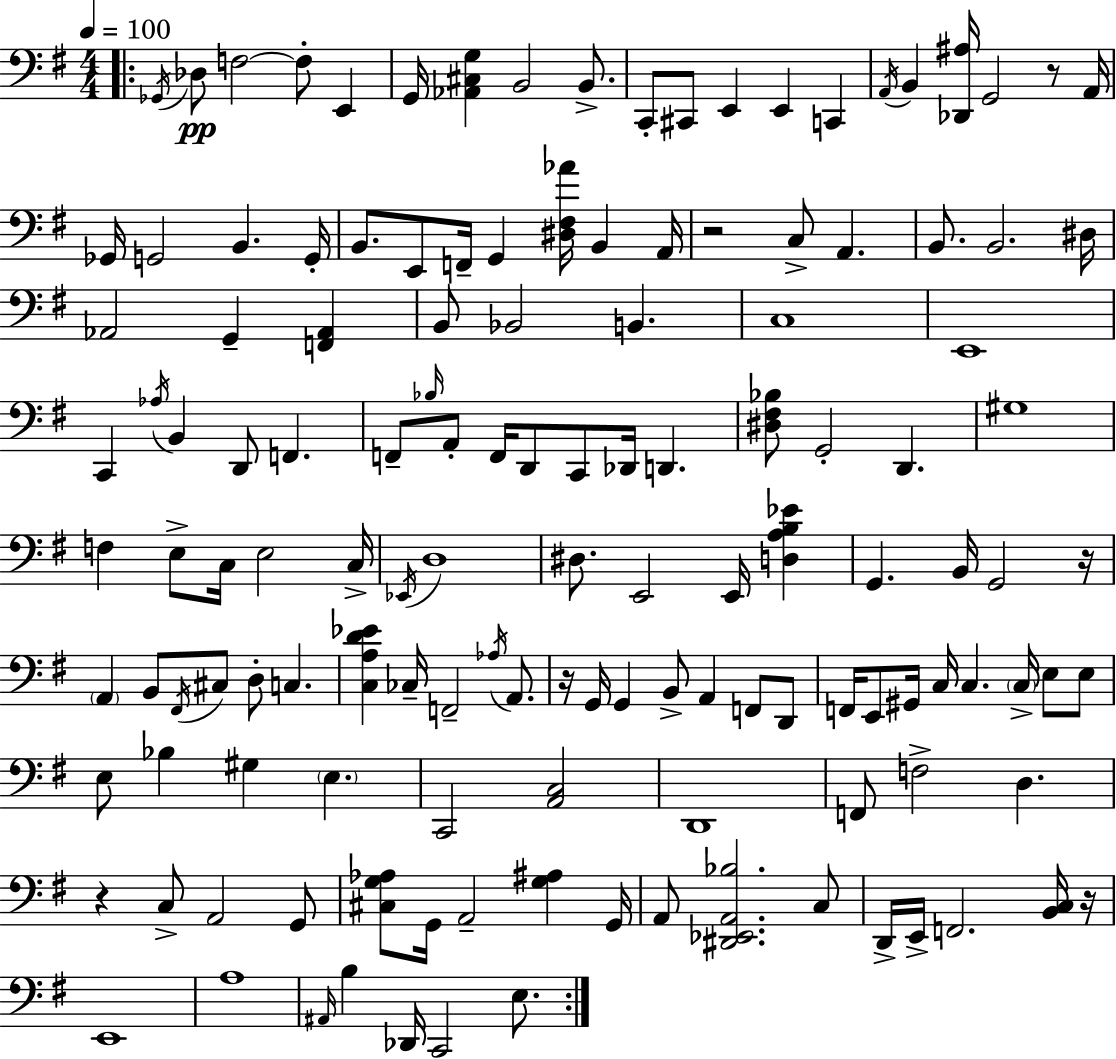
{Gb2/s} Db3/e F3/h F3/e E2/q G2/s [Ab2,C#3,G3]/q B2/h B2/e. C2/e C#2/e E2/q E2/q C2/q {A2/s} B2/q [Db2,A#3]/s G2/h R/e A2/s Gb2/s G2/h B2/q. G2/s B2/e. E2/e F2/s G2/q [D#3,F#3,Ab4]/s B2/q A2/s R/h C3/e A2/q. B2/e. B2/h. D#3/s Ab2/h G2/q [F2,Ab2]/q B2/e Bb2/h B2/q. C3/w E2/w C2/q {Ab3/s} B2/q D2/e F2/q. F2/e {Bb3/s} A2/e F2/s D2/e C2/e Db2/s D2/q. [D#3,F#3,Bb3]/e G2/h D2/q. G#3/w F3/q E3/e C3/s E3/h C3/s {Eb2/s} D3/w D#3/e. E2/h E2/s [D3,A3,B3,Eb4]/q G2/q. B2/s G2/h R/s A2/q B2/e {F#2/s} C#3/e D3/e C3/q. [C3,A3,D4,Eb4]/q Cb3/s F2/h {Ab3/s} A2/e. R/s G2/s G2/q B2/e A2/q F2/e D2/e F2/s E2/e G#2/s C3/s C3/q. C3/s E3/e E3/e E3/e Bb3/q G#3/q E3/q. C2/h [A2,C3]/h D2/w F2/e F3/h D3/q. R/q C3/e A2/h G2/e [C#3,G3,Ab3]/e G2/s A2/h [G3,A#3]/q G2/s A2/e [D#2,Eb2,A2,Bb3]/h. C3/e D2/s E2/s F2/h. [B2,C3]/s R/s E2/w A3/w {A#2/s} B3/q Db2/s C2/h E3/e.